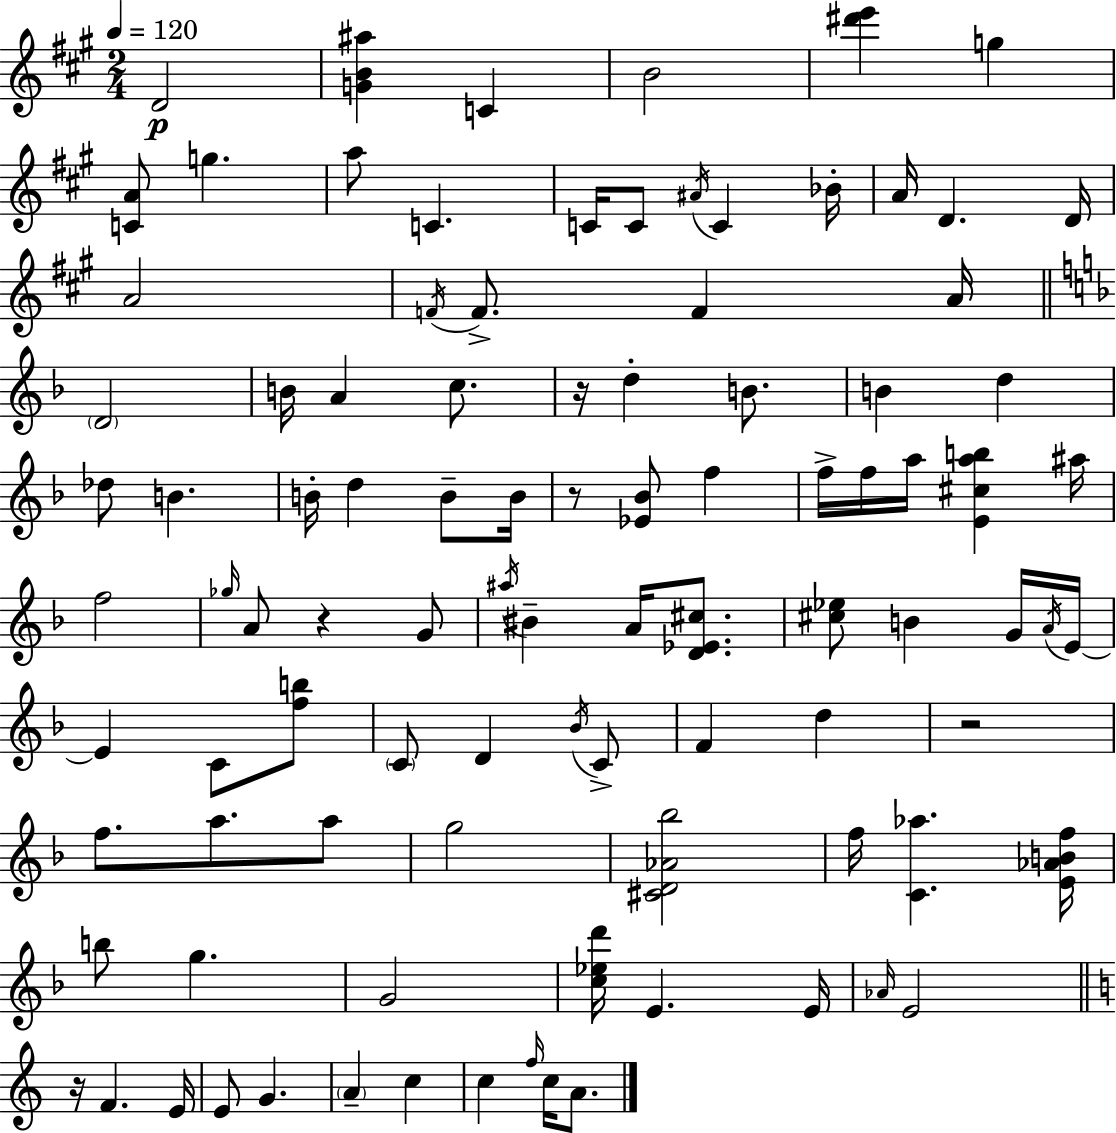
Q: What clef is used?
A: treble